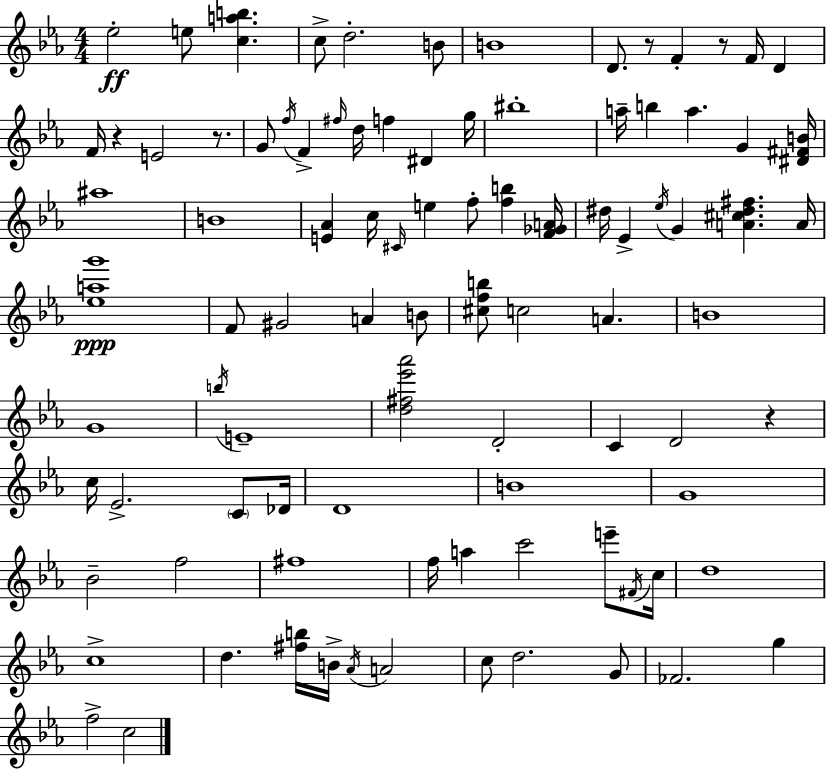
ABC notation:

X:1
T:
M:4/4
L:1/8
K:Eb
!ff!.e4 =e [c=a=b]3 | !accent!c .d6 =B | =B8 | D3/2 z .F2 z F/2 D2 |
F/2 z2 =E4 z3/2 | G {/f/2} !accent!F2 {^f/2} d/2 =f2 ^D2 g/2 | .^b8 | !tenuto!=a/2 =b2 =a3 G2 [^D^F=B]/2 |
^a8 | =B8 | [=EA]2 c/2 {^C/2} =e2 .f [f=b]2 [F_G=A]/2 | ^d/2 !accent!E2 {/e/2} G2 [=A^c^d^f]3 =A/2 |
!ppp![e=ag']8 | F ^G4 =A2 =B | [^cf=b] =c4 =A3 | =B8 |
G8 | {/=b/2} !tenuto!=E8 | [d^fe'a']4 .D4 | C2 D4 z2 |
c/2 !accent!E6 C _D/2 | D8 | =B8 | G8 |
!tenuto!B4 f4 | ^f8 | f/2 =a2 c'4 !tenuto!=e' {/^F/2} c/2 | d8 |
!accent!c8 | d3 [^f=b]/2 !accent!=B/2 {/A/2} =A4 | c d6 G | _F6 g2 |
!accent!f4 c4 |]